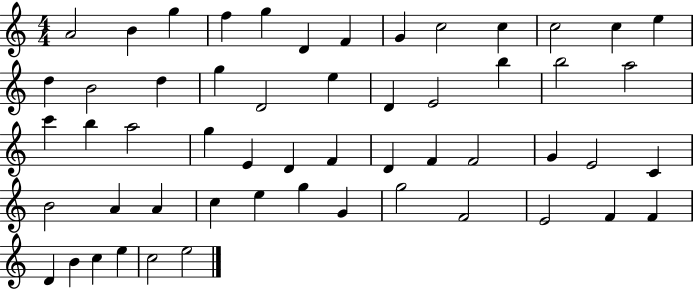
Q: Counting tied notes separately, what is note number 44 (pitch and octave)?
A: G4